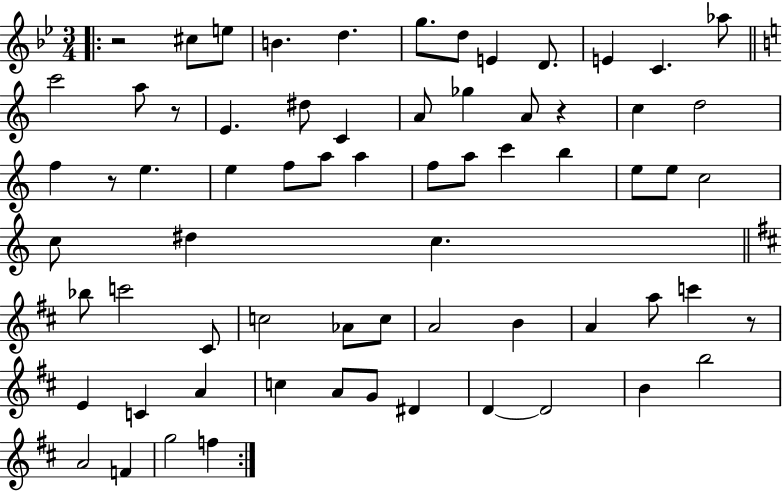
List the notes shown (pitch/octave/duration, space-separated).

R/h C#5/e E5/e B4/q. D5/q. G5/e. D5/e E4/q D4/e. E4/q C4/q. Ab5/e C6/h A5/e R/e E4/q. D#5/e C4/q A4/e Gb5/q A4/e R/q C5/q D5/h F5/q R/e E5/q. E5/q F5/e A5/e A5/q F5/e A5/e C6/q B5/q E5/e E5/e C5/h C5/e D#5/q C5/q. Bb5/e C6/h C#4/e C5/h Ab4/e C5/e A4/h B4/q A4/q A5/e C6/q R/e E4/q C4/q A4/q C5/q A4/e G4/e D#4/q D4/q D4/h B4/q B5/h A4/h F4/q G5/h F5/q